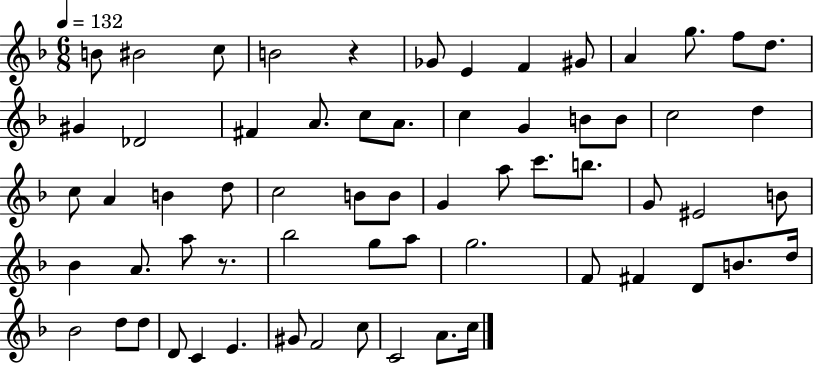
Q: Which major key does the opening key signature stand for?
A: F major